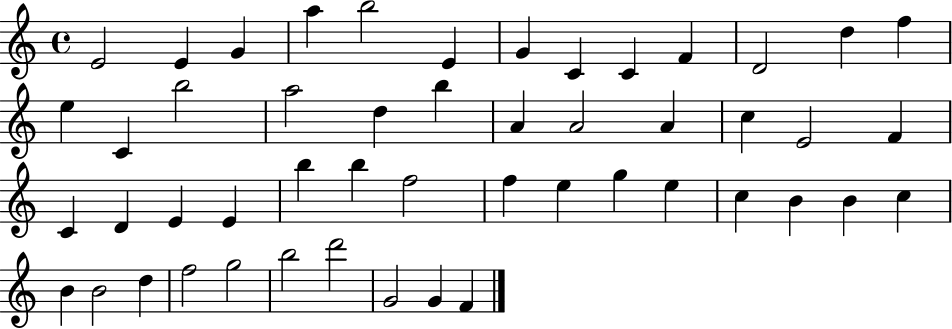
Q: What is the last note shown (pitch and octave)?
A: F4